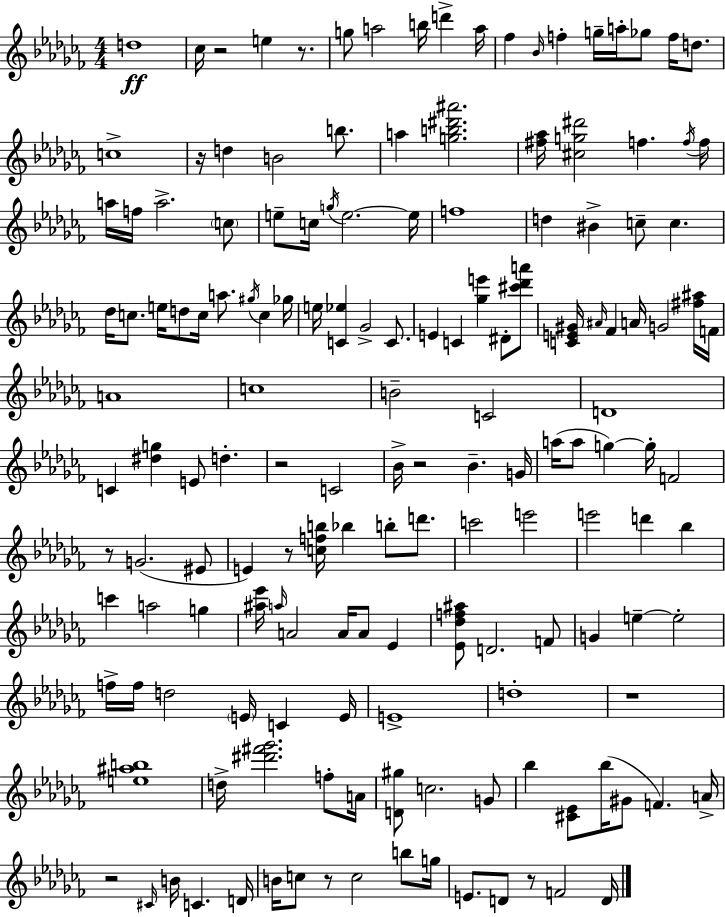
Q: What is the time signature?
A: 4/4